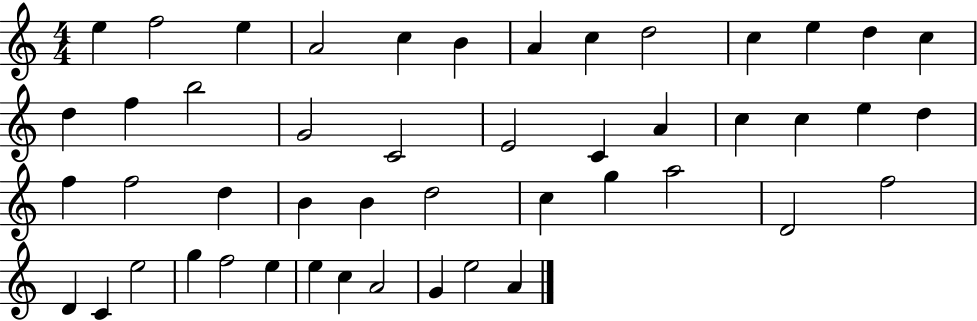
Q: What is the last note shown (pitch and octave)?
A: A4